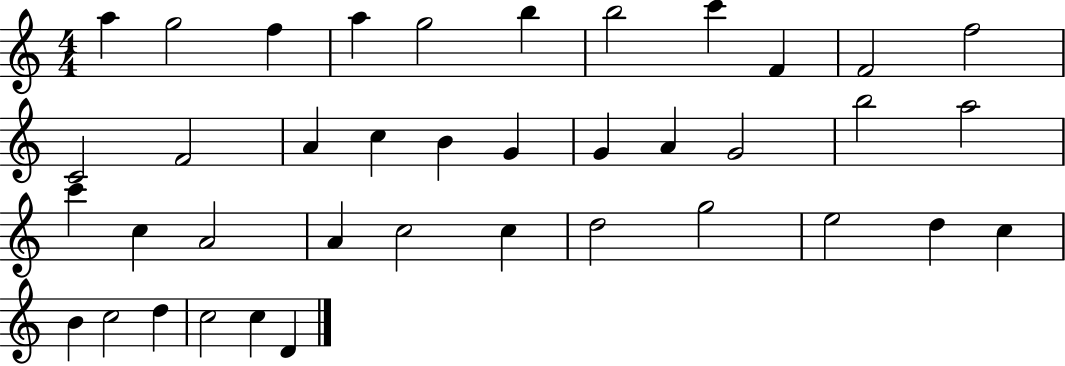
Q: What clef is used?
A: treble